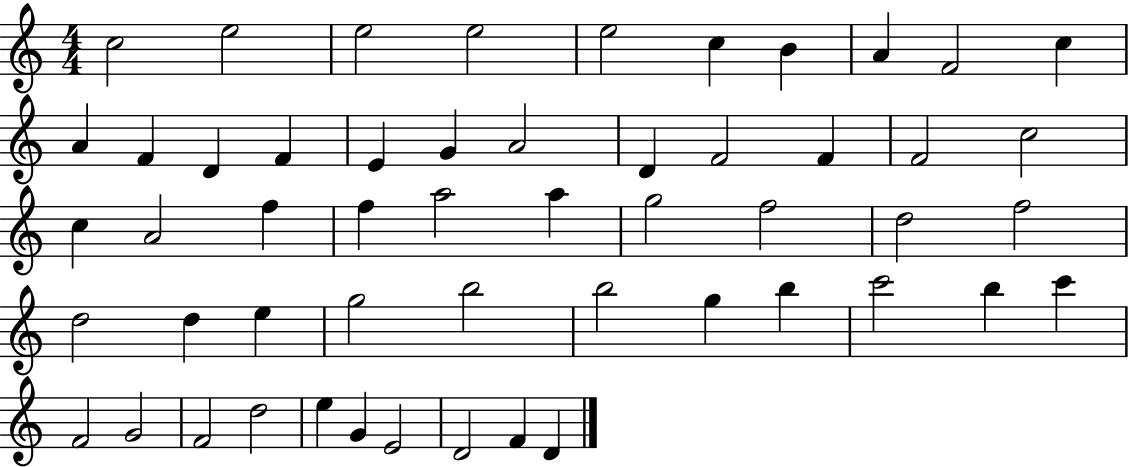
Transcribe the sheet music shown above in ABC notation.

X:1
T:
M:4/4
L:1/8
K:C
c4 e4 | e4 e4 | e4 c2 B2 | A2 F4 c2 |
A2 F2 D2 F2 | E2 G2 A4 | D2 F4 F2 | F4 c4 |
c2 A4 f2 | f2 a4 a2 | g4 f4 | d4 f4 |
d4 d2 e2 | g4 b4 | b4 g2 b2 | c'4 b2 c'2 |
F4 G4 | F4 d4 | e2 G2 E4 | D4 F2 D2 |]